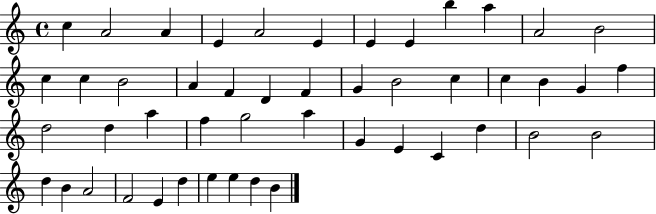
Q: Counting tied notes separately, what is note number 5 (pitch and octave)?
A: A4